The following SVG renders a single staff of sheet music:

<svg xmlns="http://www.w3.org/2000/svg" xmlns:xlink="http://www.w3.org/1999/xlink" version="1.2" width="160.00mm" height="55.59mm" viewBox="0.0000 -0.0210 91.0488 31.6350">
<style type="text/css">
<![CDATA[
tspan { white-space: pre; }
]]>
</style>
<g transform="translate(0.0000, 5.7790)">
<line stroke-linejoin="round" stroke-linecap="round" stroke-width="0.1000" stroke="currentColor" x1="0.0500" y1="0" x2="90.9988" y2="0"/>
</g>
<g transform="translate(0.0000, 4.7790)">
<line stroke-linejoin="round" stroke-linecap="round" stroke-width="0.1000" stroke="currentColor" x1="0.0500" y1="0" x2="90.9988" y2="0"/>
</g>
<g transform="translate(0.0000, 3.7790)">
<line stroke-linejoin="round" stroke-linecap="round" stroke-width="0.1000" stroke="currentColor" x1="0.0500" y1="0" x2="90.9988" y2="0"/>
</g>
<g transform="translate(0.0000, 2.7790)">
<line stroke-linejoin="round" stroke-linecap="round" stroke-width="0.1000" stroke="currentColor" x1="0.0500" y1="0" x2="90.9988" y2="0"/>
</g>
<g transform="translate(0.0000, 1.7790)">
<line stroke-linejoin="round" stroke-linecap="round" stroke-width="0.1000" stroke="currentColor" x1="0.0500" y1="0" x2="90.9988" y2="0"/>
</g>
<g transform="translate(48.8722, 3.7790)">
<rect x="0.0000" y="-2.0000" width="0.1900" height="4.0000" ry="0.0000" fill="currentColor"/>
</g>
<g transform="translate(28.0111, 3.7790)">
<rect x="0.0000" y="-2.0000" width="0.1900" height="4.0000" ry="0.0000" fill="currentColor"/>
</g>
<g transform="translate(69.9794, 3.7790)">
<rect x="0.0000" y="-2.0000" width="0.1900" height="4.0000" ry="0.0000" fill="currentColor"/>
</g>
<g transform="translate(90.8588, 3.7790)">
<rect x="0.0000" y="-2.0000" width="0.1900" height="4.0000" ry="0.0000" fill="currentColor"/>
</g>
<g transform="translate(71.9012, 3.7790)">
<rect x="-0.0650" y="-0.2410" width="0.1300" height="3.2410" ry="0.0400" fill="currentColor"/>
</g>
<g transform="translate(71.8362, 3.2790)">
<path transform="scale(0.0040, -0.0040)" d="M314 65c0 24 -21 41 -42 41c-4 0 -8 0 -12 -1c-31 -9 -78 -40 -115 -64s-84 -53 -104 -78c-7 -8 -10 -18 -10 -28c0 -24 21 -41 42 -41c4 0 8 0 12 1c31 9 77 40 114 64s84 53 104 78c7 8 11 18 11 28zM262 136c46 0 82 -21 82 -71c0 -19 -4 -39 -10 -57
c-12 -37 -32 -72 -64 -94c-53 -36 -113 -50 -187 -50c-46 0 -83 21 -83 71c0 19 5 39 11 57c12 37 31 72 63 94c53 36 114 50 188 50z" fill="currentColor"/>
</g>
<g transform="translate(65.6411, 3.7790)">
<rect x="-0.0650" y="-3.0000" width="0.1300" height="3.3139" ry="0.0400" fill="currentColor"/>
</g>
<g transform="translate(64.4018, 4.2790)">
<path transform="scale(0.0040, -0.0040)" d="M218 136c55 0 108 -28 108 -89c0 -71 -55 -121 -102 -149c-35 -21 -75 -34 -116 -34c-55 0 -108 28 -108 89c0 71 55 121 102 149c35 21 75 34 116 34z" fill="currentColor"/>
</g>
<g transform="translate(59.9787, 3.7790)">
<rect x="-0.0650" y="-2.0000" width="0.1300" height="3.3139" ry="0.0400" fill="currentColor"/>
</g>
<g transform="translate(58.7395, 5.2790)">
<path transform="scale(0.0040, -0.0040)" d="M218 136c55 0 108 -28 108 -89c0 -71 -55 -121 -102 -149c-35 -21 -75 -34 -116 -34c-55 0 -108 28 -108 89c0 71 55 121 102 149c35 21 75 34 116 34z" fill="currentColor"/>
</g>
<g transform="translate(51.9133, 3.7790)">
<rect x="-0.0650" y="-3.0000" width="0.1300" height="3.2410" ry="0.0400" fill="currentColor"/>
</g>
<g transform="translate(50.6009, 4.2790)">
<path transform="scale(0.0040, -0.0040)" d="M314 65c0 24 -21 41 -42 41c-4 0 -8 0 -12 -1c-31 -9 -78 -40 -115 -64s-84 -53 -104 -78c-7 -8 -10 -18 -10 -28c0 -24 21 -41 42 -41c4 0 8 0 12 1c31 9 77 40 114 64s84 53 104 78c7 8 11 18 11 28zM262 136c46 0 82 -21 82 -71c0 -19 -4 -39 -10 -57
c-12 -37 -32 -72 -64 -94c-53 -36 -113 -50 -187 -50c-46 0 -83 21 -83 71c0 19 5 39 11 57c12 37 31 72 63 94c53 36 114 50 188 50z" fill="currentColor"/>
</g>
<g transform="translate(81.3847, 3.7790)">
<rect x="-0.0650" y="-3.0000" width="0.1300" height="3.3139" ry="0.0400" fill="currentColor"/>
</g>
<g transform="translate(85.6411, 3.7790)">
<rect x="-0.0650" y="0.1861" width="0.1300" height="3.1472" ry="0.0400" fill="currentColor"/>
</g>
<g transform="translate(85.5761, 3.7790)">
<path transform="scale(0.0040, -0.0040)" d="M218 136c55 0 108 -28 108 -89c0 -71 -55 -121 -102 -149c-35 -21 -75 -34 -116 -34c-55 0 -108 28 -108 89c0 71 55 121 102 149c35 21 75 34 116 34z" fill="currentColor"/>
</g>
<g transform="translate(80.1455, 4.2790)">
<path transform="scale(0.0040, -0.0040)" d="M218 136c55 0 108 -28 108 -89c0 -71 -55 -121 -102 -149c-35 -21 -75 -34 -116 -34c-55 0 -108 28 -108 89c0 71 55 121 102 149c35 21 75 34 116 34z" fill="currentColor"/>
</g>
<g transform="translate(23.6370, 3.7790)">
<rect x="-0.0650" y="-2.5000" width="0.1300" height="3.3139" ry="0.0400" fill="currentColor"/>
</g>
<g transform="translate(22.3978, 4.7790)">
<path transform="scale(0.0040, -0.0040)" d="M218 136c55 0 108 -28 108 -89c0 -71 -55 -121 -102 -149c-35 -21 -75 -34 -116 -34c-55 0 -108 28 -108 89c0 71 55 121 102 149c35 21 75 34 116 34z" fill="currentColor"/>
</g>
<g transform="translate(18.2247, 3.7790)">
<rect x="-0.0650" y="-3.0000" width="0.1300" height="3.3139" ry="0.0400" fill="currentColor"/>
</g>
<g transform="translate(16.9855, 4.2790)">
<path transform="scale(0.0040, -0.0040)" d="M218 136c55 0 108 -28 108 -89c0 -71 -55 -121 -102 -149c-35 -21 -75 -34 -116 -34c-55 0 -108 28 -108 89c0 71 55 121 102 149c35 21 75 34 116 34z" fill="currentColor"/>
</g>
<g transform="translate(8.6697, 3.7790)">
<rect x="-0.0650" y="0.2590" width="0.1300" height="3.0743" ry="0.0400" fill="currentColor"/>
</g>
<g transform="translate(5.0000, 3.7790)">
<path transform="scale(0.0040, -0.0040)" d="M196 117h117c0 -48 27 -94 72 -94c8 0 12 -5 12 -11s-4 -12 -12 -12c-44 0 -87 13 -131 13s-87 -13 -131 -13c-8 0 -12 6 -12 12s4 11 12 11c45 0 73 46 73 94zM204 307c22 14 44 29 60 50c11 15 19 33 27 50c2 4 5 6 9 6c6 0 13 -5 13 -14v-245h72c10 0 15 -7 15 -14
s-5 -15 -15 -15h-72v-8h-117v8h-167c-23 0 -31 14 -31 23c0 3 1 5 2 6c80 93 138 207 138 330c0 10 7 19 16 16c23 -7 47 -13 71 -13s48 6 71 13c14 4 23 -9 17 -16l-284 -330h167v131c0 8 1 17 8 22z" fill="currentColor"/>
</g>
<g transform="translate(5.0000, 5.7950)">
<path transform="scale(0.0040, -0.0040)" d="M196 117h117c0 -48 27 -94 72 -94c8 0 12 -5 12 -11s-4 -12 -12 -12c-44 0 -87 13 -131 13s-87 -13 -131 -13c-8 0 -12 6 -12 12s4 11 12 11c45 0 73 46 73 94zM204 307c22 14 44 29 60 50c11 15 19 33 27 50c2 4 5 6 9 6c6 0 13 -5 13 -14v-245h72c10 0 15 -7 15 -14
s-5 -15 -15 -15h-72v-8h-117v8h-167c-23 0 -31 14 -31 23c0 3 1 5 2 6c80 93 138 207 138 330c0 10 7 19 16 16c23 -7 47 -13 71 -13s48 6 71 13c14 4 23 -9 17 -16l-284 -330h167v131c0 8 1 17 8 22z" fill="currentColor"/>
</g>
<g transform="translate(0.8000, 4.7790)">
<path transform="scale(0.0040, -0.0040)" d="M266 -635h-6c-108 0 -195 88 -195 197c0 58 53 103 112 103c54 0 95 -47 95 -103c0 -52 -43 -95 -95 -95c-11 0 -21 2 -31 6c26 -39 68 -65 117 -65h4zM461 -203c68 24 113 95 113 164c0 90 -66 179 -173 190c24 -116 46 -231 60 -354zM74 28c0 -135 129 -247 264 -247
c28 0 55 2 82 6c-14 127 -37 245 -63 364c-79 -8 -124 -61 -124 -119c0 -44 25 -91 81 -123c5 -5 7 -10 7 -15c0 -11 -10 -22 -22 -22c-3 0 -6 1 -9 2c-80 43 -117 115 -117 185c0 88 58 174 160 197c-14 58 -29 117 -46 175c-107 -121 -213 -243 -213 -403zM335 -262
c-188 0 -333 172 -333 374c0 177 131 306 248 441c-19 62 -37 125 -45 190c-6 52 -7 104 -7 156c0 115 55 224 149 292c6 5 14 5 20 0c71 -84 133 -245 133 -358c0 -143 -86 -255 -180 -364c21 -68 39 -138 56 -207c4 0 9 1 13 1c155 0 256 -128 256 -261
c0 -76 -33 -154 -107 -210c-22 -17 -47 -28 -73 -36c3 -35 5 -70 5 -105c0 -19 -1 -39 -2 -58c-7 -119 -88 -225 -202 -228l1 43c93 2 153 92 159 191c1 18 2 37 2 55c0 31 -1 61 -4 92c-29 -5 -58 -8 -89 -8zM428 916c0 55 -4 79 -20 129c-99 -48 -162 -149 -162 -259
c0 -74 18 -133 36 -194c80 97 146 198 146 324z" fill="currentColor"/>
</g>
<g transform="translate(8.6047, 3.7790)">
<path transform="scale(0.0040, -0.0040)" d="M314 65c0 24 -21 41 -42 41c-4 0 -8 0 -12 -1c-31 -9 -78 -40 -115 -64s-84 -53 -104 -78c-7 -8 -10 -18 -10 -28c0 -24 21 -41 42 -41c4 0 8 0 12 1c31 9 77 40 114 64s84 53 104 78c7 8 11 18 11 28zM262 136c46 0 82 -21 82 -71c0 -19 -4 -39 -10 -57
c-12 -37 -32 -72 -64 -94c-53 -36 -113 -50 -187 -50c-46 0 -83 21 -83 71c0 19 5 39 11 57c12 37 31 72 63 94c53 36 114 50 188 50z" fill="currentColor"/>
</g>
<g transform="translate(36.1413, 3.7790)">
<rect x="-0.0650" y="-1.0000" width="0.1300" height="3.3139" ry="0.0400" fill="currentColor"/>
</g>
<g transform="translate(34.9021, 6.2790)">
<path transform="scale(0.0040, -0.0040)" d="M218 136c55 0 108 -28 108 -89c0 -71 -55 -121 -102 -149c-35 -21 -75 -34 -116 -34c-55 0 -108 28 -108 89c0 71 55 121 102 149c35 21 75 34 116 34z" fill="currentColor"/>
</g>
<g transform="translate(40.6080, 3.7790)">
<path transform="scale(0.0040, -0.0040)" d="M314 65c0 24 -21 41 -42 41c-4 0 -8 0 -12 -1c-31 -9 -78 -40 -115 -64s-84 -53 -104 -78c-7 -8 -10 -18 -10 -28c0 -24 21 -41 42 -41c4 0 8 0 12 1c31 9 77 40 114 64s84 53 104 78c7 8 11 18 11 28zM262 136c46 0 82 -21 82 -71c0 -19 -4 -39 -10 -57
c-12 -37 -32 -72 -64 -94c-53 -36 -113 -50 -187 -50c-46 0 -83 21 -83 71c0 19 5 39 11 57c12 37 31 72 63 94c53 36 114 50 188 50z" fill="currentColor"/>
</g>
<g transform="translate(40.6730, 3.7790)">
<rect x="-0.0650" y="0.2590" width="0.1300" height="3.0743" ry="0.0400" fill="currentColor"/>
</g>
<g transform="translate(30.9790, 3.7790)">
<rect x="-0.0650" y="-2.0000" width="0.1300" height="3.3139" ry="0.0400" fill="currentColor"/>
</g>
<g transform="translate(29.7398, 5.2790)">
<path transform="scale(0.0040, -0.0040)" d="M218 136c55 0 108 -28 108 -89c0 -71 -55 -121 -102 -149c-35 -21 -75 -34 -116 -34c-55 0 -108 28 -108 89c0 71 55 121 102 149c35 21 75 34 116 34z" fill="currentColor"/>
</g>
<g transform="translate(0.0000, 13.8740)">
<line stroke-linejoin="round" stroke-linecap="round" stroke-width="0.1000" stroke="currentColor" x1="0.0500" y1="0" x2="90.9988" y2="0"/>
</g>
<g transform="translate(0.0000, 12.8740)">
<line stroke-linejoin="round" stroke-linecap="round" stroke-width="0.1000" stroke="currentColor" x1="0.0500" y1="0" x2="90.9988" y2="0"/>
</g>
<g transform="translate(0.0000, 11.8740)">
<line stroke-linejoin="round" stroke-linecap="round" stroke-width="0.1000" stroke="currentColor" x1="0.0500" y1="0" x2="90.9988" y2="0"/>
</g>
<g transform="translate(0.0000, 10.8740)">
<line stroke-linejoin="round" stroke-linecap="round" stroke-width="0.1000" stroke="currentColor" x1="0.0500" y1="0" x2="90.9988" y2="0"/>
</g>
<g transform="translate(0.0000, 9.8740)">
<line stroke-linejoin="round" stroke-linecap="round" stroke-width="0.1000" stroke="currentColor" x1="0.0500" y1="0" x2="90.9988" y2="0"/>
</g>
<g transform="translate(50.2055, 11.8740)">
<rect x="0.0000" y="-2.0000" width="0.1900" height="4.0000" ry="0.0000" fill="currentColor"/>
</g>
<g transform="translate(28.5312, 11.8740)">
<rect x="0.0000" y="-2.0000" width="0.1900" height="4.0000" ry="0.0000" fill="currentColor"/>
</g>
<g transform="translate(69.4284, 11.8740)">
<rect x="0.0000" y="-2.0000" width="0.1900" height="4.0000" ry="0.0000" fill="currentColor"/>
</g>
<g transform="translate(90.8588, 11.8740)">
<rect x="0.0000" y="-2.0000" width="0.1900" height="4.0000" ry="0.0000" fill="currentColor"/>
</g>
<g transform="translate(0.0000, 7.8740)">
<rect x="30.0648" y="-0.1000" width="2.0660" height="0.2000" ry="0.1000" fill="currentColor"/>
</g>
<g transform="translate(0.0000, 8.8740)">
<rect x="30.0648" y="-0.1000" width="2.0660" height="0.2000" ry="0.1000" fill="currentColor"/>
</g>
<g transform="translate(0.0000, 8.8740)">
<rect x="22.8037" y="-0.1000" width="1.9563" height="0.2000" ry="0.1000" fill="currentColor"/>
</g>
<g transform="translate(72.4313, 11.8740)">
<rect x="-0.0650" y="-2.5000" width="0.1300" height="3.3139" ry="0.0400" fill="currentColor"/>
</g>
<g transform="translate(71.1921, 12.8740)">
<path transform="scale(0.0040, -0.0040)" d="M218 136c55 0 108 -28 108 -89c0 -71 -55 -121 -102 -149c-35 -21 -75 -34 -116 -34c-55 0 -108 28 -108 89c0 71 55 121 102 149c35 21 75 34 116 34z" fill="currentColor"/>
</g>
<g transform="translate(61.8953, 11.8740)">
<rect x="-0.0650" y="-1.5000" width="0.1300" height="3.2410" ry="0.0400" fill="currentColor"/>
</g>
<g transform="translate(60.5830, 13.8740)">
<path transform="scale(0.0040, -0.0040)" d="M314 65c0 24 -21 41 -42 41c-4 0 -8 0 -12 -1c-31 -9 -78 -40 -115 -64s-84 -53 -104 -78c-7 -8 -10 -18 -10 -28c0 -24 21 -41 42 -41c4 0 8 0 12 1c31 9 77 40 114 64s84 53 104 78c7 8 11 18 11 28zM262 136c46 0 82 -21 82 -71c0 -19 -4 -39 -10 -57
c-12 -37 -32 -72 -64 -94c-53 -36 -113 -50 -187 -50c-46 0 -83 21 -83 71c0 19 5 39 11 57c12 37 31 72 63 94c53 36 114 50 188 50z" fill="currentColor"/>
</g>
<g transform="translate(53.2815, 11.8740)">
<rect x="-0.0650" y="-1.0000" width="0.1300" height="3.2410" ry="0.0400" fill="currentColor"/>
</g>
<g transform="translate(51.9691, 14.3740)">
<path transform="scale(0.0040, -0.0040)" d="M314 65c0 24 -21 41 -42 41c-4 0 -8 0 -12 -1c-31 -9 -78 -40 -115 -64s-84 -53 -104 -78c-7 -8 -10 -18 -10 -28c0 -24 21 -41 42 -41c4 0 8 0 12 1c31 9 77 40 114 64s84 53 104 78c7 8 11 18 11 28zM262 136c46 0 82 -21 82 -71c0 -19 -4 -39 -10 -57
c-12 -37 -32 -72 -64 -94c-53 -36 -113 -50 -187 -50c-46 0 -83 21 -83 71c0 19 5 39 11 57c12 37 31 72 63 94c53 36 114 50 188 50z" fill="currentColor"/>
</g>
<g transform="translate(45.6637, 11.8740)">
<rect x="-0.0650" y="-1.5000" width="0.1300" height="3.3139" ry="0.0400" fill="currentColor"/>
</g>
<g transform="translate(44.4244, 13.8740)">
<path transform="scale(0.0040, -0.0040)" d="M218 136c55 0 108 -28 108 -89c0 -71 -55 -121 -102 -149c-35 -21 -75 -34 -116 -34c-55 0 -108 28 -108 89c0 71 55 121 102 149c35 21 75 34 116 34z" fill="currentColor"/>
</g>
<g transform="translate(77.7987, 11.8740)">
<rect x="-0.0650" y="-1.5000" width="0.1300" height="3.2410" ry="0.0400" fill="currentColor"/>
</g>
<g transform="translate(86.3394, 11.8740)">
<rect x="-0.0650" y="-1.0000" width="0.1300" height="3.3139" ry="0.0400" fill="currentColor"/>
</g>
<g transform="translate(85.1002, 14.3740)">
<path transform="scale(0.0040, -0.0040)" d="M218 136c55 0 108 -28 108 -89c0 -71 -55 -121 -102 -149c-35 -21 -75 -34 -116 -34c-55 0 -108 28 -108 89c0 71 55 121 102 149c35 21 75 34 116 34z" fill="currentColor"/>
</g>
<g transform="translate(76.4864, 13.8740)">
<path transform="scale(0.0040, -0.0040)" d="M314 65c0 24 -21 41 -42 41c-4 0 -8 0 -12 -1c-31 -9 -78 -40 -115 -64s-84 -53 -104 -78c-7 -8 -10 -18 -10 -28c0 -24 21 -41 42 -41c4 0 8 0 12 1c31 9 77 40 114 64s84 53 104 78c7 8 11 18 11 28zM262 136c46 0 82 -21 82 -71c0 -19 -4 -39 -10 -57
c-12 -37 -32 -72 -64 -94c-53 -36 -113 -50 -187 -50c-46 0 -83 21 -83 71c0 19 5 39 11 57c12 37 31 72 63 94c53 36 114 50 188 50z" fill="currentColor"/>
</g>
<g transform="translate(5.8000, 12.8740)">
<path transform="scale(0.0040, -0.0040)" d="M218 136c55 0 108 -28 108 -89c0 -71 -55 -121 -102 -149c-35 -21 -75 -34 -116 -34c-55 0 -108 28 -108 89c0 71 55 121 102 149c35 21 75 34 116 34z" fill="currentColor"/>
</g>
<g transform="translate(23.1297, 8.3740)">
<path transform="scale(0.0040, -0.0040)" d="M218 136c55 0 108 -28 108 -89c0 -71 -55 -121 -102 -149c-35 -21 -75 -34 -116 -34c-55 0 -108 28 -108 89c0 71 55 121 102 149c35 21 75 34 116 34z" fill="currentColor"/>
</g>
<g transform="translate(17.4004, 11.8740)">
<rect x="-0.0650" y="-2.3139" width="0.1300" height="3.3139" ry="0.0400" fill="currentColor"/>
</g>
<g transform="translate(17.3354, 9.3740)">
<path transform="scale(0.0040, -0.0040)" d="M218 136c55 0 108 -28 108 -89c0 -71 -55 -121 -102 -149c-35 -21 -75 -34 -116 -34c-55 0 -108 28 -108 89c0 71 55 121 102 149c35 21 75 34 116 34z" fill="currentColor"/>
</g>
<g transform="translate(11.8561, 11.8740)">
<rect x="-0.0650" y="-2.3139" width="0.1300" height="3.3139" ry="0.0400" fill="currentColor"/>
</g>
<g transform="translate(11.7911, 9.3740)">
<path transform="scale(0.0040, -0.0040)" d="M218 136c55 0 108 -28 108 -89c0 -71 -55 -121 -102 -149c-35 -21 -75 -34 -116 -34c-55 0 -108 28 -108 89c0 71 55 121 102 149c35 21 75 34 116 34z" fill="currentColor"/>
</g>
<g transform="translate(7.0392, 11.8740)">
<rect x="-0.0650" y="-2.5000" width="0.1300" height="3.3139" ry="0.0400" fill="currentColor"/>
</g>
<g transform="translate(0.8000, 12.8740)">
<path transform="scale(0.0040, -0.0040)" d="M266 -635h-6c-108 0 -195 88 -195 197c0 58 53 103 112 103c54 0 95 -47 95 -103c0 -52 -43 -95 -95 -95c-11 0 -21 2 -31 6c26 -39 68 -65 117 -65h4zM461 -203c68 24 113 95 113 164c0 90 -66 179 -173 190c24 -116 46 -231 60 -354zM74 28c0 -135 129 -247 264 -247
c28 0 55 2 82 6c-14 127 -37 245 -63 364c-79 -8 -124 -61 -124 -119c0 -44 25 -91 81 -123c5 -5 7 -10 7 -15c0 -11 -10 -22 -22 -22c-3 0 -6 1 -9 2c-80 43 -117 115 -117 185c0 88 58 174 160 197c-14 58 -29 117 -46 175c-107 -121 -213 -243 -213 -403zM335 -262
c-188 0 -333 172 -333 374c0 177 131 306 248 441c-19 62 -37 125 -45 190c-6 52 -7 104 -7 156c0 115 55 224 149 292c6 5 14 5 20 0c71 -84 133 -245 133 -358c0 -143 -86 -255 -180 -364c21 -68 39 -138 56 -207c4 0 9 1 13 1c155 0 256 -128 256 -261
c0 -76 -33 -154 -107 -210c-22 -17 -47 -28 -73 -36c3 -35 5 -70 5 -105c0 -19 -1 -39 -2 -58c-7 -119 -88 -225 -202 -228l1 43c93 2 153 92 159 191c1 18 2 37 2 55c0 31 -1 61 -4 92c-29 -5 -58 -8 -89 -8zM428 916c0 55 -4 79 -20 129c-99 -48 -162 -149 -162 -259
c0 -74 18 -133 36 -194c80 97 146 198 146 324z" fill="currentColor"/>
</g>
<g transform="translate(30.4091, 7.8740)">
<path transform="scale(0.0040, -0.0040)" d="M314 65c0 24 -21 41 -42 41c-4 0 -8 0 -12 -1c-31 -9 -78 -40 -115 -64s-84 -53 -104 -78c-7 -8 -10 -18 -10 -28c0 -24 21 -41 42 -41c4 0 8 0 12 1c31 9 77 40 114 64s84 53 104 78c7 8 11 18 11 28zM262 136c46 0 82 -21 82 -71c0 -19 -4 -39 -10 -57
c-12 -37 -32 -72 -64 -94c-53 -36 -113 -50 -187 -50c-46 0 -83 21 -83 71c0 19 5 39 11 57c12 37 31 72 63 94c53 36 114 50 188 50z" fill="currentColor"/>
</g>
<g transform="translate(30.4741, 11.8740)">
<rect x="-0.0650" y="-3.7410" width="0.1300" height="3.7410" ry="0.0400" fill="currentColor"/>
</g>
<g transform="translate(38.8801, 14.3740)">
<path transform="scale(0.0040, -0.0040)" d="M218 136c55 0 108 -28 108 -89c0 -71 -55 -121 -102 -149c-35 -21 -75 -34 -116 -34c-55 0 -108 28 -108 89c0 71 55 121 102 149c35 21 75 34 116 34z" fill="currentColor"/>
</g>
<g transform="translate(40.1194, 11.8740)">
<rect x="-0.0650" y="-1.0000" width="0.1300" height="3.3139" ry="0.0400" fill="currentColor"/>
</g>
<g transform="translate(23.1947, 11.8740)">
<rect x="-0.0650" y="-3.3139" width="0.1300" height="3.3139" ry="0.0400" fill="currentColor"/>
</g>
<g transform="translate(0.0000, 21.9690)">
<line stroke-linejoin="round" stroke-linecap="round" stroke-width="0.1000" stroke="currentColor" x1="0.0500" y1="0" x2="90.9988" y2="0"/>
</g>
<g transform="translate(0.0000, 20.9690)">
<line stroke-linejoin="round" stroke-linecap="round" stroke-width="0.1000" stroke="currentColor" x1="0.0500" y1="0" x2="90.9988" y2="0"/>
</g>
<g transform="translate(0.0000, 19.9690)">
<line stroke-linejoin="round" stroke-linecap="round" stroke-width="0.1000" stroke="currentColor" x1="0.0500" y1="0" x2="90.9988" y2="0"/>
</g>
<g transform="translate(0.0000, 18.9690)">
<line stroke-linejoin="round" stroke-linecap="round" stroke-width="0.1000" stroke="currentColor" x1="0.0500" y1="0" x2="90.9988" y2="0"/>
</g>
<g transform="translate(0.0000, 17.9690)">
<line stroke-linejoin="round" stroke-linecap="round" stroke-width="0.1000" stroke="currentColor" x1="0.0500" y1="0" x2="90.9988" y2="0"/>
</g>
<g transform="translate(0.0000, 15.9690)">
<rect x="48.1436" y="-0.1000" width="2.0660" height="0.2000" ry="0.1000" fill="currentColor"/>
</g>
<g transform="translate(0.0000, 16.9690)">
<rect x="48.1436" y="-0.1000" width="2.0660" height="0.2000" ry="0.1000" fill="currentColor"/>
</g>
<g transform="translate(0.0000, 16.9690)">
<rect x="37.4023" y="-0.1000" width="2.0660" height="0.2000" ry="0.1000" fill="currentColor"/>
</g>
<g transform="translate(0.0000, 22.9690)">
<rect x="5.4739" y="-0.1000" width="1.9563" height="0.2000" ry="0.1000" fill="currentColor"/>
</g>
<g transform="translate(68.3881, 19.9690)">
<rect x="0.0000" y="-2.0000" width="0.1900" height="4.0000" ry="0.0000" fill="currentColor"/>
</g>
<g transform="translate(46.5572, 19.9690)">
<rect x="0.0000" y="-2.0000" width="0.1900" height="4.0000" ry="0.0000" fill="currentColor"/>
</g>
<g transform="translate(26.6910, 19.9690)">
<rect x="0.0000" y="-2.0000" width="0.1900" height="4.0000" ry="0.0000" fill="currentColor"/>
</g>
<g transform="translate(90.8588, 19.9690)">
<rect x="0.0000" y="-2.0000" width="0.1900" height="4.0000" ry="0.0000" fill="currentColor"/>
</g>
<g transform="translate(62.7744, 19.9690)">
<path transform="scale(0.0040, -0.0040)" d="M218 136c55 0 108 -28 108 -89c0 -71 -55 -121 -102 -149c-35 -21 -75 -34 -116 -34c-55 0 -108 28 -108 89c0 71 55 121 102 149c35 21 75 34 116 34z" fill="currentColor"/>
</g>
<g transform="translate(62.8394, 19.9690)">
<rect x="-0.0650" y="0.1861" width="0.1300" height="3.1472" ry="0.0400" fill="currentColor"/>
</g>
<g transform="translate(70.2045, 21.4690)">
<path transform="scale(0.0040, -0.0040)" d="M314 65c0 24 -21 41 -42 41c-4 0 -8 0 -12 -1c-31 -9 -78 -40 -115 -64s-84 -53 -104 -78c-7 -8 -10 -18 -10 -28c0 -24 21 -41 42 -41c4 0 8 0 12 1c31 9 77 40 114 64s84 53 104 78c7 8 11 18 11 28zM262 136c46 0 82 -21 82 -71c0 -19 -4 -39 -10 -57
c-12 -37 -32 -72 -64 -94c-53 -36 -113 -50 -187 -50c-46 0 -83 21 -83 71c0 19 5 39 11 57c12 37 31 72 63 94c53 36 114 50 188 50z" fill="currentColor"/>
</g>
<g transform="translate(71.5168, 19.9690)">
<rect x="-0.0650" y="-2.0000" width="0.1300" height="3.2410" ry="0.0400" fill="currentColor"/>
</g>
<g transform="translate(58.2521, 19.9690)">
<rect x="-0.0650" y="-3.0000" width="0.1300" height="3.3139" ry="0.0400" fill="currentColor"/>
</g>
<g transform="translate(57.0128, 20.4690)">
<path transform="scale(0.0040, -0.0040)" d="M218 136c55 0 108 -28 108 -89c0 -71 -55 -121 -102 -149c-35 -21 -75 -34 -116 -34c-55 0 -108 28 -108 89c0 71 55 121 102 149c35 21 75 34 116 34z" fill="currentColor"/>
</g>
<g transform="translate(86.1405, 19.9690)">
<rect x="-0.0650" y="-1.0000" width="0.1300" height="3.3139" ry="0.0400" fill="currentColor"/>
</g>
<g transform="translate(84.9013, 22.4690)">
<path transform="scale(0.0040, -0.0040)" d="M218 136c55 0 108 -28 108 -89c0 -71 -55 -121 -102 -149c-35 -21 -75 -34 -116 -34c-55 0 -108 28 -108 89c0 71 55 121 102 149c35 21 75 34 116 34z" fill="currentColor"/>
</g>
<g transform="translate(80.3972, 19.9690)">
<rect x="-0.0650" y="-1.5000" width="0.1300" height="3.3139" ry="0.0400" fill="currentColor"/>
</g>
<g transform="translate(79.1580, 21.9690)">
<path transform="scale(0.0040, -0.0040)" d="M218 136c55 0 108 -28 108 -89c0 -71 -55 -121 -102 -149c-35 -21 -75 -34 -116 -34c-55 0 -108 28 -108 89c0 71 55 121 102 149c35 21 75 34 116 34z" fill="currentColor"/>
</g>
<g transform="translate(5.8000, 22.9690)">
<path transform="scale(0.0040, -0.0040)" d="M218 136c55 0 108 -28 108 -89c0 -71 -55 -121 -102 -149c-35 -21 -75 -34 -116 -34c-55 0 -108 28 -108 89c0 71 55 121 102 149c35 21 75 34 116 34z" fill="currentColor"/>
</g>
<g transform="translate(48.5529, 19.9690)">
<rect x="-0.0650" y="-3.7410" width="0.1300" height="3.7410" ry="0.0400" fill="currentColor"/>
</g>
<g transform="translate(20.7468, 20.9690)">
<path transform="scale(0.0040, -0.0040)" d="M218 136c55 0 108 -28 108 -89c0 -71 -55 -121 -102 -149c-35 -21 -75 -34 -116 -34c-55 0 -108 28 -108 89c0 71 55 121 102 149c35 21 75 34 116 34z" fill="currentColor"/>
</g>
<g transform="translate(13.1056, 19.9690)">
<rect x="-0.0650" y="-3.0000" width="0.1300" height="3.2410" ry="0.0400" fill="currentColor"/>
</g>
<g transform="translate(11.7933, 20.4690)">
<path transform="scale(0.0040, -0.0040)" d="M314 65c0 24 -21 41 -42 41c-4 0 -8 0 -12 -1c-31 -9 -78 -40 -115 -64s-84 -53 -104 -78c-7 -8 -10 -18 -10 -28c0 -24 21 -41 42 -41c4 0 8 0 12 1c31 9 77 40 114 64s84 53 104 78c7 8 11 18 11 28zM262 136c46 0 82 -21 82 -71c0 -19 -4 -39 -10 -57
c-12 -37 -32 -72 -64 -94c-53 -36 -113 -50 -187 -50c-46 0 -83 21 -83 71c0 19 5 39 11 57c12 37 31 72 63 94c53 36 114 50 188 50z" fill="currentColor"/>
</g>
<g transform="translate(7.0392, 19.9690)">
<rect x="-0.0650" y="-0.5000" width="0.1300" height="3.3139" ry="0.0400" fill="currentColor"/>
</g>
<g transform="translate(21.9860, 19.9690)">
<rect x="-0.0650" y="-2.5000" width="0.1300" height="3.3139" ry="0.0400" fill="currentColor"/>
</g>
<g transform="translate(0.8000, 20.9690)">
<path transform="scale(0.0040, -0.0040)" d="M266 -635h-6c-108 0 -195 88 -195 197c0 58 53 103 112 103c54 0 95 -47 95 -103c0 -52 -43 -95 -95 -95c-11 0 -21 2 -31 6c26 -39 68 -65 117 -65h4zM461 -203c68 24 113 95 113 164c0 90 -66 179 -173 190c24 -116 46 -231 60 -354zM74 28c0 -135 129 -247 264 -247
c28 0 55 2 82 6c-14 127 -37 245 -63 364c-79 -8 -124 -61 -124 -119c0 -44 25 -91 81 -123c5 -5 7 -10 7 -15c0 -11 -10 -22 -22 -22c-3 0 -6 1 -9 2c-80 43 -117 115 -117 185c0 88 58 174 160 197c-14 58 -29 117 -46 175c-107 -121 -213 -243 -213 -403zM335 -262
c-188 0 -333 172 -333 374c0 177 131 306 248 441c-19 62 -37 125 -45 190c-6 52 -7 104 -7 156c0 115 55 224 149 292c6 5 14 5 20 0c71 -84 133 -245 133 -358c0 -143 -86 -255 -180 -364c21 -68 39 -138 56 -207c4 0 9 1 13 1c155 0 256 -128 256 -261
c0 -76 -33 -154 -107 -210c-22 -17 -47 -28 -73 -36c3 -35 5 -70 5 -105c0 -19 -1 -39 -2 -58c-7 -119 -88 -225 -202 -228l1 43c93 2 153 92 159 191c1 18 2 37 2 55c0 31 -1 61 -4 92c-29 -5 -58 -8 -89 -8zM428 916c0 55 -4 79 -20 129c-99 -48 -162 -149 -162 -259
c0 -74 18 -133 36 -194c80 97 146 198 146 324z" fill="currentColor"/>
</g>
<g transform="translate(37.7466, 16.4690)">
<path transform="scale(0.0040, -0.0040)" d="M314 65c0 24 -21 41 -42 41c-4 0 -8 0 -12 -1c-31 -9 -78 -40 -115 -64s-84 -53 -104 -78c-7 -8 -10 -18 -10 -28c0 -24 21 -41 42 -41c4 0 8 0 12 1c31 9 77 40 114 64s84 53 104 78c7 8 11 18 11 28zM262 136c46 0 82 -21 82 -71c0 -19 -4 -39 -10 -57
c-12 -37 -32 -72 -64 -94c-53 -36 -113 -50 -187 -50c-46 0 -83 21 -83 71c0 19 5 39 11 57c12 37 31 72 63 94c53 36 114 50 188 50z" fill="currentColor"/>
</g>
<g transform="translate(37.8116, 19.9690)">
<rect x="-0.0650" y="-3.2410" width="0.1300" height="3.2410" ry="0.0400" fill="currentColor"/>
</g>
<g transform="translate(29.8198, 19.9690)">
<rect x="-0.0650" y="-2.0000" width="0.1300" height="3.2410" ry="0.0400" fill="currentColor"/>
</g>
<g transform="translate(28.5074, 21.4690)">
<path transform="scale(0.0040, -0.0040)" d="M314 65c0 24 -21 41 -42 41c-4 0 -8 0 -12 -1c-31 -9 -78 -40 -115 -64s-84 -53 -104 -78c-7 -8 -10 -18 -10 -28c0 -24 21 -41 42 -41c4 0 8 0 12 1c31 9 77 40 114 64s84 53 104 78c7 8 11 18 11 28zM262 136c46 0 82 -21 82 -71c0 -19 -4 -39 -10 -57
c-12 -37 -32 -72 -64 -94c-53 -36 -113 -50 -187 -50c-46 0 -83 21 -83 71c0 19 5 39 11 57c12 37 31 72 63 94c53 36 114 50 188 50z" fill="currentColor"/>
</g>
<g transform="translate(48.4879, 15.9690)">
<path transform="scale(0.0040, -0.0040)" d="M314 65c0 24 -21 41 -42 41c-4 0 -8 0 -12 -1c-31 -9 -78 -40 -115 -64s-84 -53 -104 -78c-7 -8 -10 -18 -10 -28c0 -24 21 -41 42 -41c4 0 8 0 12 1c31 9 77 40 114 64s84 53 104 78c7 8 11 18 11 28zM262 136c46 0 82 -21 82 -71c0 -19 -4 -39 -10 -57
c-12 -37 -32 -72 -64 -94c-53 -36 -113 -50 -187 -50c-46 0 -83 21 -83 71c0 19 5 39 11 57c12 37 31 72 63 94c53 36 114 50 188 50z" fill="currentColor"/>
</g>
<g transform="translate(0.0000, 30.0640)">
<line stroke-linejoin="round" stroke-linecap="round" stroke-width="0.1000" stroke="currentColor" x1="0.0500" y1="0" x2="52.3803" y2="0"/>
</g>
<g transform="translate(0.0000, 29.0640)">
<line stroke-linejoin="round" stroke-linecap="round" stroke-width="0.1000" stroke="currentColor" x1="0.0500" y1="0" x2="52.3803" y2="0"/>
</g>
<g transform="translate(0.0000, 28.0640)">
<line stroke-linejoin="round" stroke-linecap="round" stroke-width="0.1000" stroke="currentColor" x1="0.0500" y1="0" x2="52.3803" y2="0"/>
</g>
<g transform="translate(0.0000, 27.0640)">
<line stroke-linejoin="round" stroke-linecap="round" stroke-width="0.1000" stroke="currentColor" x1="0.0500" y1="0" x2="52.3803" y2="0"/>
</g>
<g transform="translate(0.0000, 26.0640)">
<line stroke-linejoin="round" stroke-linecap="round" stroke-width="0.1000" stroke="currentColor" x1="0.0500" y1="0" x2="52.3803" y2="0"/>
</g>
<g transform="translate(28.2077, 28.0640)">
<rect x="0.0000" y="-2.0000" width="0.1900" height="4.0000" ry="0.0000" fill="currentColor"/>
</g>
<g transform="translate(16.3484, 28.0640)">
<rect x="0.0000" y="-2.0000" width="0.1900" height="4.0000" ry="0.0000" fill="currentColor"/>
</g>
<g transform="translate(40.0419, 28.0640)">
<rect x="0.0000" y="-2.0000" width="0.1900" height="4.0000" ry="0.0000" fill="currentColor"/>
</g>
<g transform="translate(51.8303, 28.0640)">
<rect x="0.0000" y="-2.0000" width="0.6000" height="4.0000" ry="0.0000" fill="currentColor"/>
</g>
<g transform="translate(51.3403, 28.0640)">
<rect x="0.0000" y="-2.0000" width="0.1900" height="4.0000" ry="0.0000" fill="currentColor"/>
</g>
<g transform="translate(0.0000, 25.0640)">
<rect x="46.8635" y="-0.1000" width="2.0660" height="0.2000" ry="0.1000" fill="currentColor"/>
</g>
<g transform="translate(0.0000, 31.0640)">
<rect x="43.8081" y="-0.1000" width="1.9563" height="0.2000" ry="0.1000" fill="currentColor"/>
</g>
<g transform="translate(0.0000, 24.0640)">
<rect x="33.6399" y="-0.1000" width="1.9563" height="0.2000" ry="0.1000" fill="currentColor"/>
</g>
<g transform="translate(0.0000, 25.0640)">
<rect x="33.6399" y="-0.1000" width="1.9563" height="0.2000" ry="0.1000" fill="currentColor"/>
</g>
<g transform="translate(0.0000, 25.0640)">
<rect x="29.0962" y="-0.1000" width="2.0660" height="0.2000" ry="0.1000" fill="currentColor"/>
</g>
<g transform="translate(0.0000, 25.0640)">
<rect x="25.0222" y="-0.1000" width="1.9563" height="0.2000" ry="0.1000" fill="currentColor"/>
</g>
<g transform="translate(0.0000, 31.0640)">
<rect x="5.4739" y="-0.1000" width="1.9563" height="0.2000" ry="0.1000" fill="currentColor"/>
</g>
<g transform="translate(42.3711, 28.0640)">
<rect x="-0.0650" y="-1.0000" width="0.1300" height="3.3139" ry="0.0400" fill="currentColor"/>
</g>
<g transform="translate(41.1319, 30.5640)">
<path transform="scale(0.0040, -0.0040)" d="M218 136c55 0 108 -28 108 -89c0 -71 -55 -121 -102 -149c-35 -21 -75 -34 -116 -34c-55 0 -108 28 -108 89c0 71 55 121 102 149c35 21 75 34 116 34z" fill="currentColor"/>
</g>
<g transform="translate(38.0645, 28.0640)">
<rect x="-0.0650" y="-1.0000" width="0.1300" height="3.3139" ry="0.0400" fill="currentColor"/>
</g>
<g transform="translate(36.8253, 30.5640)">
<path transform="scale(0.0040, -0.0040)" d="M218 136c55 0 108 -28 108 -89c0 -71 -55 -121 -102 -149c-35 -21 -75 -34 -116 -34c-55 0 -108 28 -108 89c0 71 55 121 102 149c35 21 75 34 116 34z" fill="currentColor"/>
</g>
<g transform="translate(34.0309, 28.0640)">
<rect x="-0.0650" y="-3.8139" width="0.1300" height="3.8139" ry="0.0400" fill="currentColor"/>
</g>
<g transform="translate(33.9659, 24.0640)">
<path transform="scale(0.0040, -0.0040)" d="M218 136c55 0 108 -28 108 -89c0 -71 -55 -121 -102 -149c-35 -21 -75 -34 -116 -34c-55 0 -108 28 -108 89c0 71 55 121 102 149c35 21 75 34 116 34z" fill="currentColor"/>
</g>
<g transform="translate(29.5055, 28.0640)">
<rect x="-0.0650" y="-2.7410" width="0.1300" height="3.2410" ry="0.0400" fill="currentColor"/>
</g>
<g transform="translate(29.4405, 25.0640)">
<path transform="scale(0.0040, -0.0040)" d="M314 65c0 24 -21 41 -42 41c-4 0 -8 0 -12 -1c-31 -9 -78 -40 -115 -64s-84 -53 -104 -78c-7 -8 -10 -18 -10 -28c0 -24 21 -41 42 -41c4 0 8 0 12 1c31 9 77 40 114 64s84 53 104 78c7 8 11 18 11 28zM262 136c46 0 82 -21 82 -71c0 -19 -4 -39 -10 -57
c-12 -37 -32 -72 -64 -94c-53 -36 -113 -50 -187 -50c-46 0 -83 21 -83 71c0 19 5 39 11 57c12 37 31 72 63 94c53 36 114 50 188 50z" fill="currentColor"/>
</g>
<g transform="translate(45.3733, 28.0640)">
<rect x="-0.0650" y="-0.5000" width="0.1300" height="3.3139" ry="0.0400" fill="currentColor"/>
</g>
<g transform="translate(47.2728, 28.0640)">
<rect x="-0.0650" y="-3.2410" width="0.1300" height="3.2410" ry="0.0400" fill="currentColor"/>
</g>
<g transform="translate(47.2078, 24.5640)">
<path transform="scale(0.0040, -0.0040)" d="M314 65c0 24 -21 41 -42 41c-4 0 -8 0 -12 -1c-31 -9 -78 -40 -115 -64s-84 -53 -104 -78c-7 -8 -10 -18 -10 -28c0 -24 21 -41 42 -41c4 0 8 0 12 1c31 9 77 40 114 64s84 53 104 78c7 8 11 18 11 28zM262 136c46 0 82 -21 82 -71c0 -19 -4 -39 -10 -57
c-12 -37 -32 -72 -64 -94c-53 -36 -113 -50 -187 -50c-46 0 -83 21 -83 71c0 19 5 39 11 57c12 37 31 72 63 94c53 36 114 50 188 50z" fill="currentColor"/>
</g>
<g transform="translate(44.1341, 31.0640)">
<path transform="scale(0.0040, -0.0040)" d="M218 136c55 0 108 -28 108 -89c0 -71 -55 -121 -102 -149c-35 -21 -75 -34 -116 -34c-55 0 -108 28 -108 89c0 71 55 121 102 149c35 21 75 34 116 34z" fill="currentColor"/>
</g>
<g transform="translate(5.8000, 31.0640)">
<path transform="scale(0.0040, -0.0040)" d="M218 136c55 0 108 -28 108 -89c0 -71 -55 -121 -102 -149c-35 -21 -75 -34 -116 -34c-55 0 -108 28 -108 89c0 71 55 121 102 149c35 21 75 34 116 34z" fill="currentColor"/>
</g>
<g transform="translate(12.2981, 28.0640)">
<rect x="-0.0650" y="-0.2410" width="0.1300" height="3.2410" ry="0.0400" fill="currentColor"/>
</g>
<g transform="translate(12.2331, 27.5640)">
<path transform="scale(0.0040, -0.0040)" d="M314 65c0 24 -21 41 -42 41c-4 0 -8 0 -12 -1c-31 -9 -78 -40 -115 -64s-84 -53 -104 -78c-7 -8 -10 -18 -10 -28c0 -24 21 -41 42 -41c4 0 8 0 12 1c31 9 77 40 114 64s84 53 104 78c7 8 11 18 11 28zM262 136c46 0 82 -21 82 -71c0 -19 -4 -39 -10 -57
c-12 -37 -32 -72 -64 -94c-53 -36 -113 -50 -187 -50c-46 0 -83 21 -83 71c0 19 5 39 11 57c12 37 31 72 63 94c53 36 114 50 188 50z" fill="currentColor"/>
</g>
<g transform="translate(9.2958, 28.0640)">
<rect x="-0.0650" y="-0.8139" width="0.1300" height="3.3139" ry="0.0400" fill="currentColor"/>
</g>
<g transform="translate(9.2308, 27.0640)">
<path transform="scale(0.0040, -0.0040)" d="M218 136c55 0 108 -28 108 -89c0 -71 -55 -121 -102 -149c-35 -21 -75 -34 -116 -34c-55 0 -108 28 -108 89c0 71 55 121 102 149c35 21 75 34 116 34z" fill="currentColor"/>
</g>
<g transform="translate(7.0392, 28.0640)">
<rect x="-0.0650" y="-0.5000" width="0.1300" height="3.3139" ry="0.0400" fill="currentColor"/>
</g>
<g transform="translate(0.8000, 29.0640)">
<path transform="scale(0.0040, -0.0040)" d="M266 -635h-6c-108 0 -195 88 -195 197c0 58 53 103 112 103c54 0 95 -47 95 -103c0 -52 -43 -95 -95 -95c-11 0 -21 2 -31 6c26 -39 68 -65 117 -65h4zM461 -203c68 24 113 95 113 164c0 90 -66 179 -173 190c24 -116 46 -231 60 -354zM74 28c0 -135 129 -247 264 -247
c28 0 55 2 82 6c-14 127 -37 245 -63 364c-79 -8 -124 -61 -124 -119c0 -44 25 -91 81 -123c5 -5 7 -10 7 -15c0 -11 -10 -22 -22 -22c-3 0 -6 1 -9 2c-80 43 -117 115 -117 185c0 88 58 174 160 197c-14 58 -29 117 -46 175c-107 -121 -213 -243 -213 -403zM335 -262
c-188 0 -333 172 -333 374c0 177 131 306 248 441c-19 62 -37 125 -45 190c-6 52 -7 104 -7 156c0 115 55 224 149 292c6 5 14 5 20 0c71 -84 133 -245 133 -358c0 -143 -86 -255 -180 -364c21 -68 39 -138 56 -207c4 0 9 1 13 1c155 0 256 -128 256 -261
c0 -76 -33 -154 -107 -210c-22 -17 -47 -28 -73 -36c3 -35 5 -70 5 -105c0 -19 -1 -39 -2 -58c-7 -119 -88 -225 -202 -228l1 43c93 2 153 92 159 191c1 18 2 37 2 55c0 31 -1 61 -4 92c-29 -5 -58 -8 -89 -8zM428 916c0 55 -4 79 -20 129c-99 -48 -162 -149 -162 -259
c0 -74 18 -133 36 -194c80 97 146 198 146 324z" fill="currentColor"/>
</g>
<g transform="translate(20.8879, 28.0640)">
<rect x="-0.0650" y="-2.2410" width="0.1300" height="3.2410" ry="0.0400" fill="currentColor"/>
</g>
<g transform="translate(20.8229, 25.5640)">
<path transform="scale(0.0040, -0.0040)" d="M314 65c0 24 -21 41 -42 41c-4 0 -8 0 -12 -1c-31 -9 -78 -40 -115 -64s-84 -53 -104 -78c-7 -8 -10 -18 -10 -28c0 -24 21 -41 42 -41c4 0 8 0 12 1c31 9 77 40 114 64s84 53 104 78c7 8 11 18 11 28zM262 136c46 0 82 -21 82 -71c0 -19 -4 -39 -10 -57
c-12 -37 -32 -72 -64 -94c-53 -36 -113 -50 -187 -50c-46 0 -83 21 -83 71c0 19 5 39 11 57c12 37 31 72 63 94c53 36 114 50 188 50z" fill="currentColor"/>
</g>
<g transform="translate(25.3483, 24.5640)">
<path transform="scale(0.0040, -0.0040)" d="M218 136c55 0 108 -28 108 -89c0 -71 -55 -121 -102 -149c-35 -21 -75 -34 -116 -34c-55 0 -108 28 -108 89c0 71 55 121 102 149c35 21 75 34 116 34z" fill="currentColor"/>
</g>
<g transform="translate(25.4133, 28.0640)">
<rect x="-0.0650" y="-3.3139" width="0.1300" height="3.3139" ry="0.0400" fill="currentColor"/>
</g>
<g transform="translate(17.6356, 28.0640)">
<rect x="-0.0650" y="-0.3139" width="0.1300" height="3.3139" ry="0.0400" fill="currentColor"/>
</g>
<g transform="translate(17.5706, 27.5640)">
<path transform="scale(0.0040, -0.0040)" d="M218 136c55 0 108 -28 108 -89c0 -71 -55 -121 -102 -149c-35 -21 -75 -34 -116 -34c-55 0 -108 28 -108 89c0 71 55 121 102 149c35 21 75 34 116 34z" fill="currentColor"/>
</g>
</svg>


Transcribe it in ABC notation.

X:1
T:
M:4/4
L:1/8
K:C
B4 A2 G2 | F2 D2 B4 | A4 F2 A2 | c4 A2 B2 |
G2 g2 g2 b2 | c'4 D2 E2 | D4 E4 | G2 E4 D2 |
C2 A4 G2 | F4 b4 | c'4 A2 B2 | F4 E2 D2 |
C2 d2 c4 | c2 g4 b2 | a4 c'2 D2 | D2 C2 b4 |]